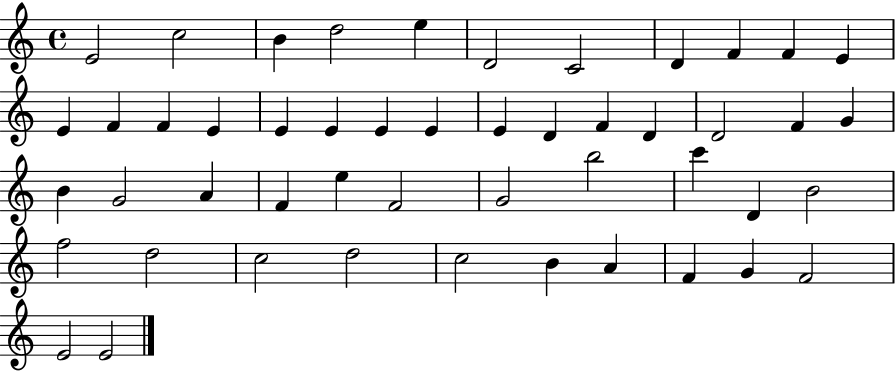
{
  \clef treble
  \time 4/4
  \defaultTimeSignature
  \key c \major
  e'2 c''2 | b'4 d''2 e''4 | d'2 c'2 | d'4 f'4 f'4 e'4 | \break e'4 f'4 f'4 e'4 | e'4 e'4 e'4 e'4 | e'4 d'4 f'4 d'4 | d'2 f'4 g'4 | \break b'4 g'2 a'4 | f'4 e''4 f'2 | g'2 b''2 | c'''4 d'4 b'2 | \break f''2 d''2 | c''2 d''2 | c''2 b'4 a'4 | f'4 g'4 f'2 | \break e'2 e'2 | \bar "|."
}